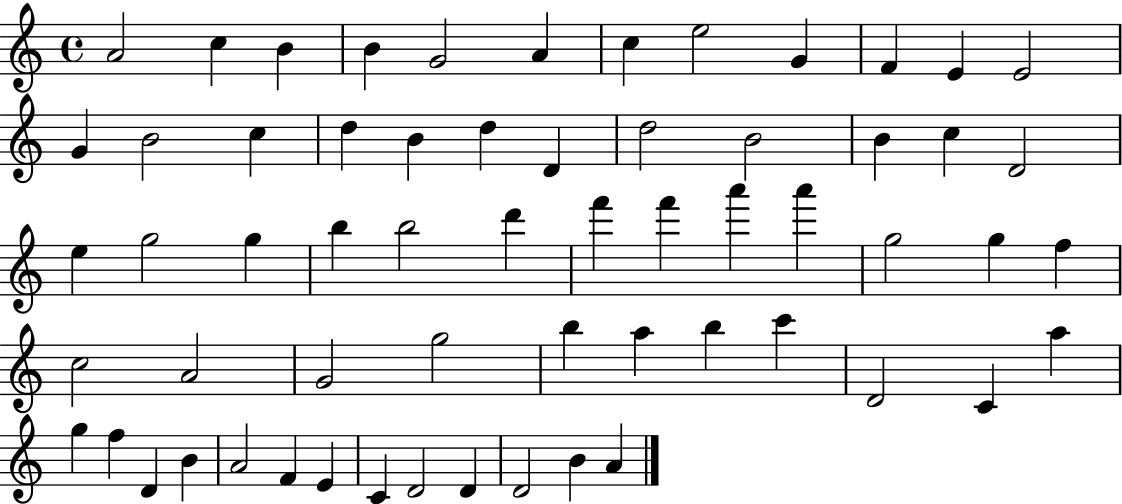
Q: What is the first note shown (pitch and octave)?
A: A4